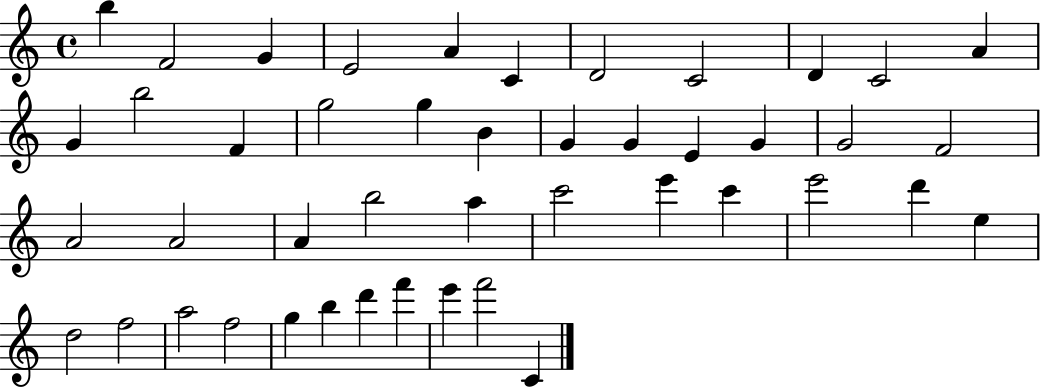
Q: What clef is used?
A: treble